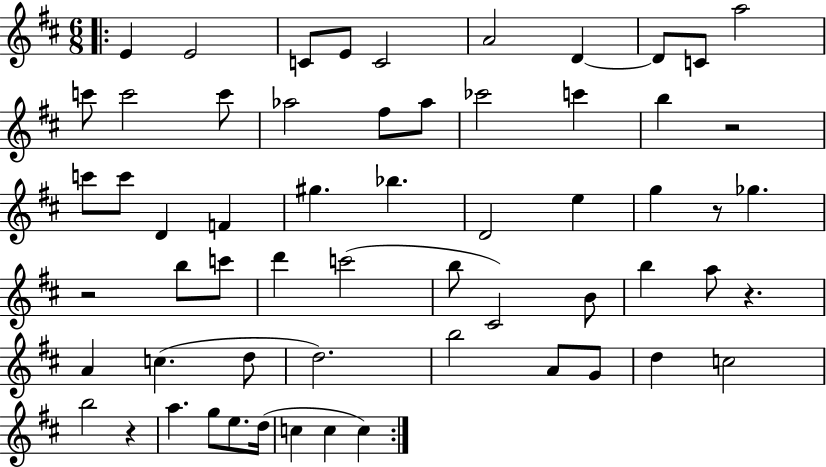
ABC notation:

X:1
T:
M:6/8
L:1/8
K:D
|: E2 E4 | =C E =C4 | A4 D2- | D =C a4 |
=c' =c'4 =c' | _a4 f _a | _c'4 =c'2 | b2 z4 |
=c' =c' D2 =F2 | ^g3 _b3 | D4 e2 | g2 z _g3 |
z4 b =c' | d'2 (=c'4 | b C4) B | b2 a z3 |
A2 (=c3 d | d6) | b4 A G | d2 =c4 |
b4 z2 | a3 g e3/2 (d/2 | =c2 =c2 =c2) :|